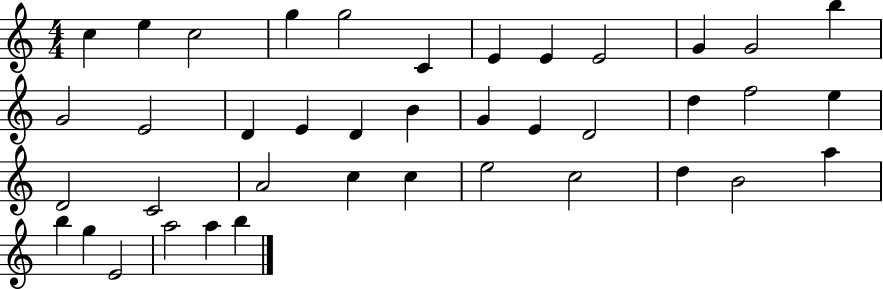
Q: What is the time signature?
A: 4/4